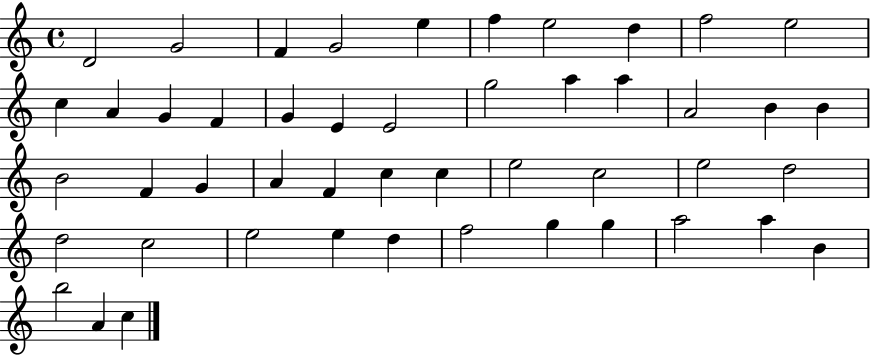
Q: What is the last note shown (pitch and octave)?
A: C5